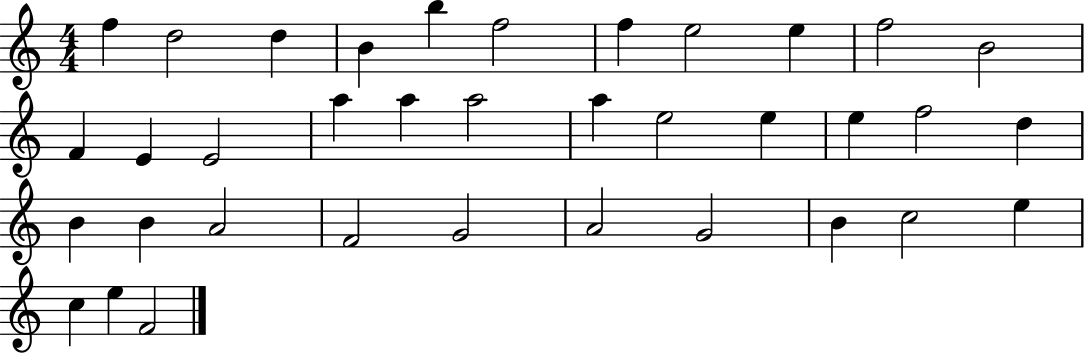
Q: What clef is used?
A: treble